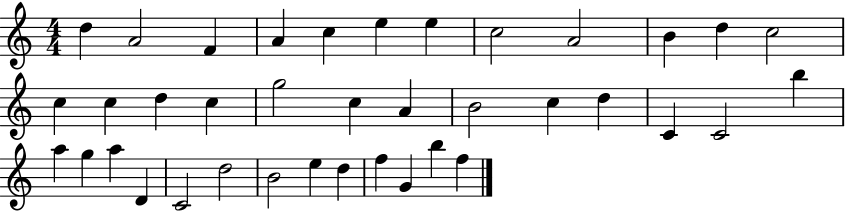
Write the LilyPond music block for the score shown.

{
  \clef treble
  \numericTimeSignature
  \time 4/4
  \key c \major
  d''4 a'2 f'4 | a'4 c''4 e''4 e''4 | c''2 a'2 | b'4 d''4 c''2 | \break c''4 c''4 d''4 c''4 | g''2 c''4 a'4 | b'2 c''4 d''4 | c'4 c'2 b''4 | \break a''4 g''4 a''4 d'4 | c'2 d''2 | b'2 e''4 d''4 | f''4 g'4 b''4 f''4 | \break \bar "|."
}